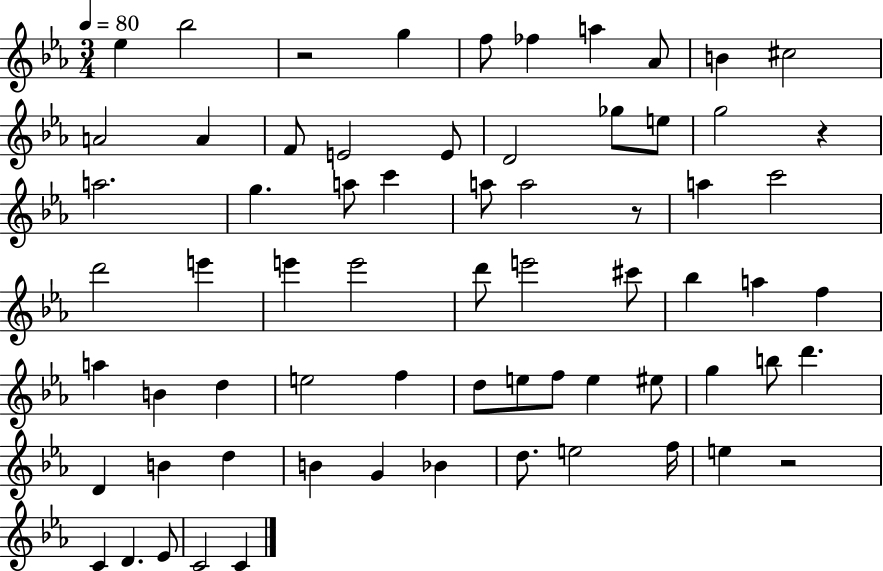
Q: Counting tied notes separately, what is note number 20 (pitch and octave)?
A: G5